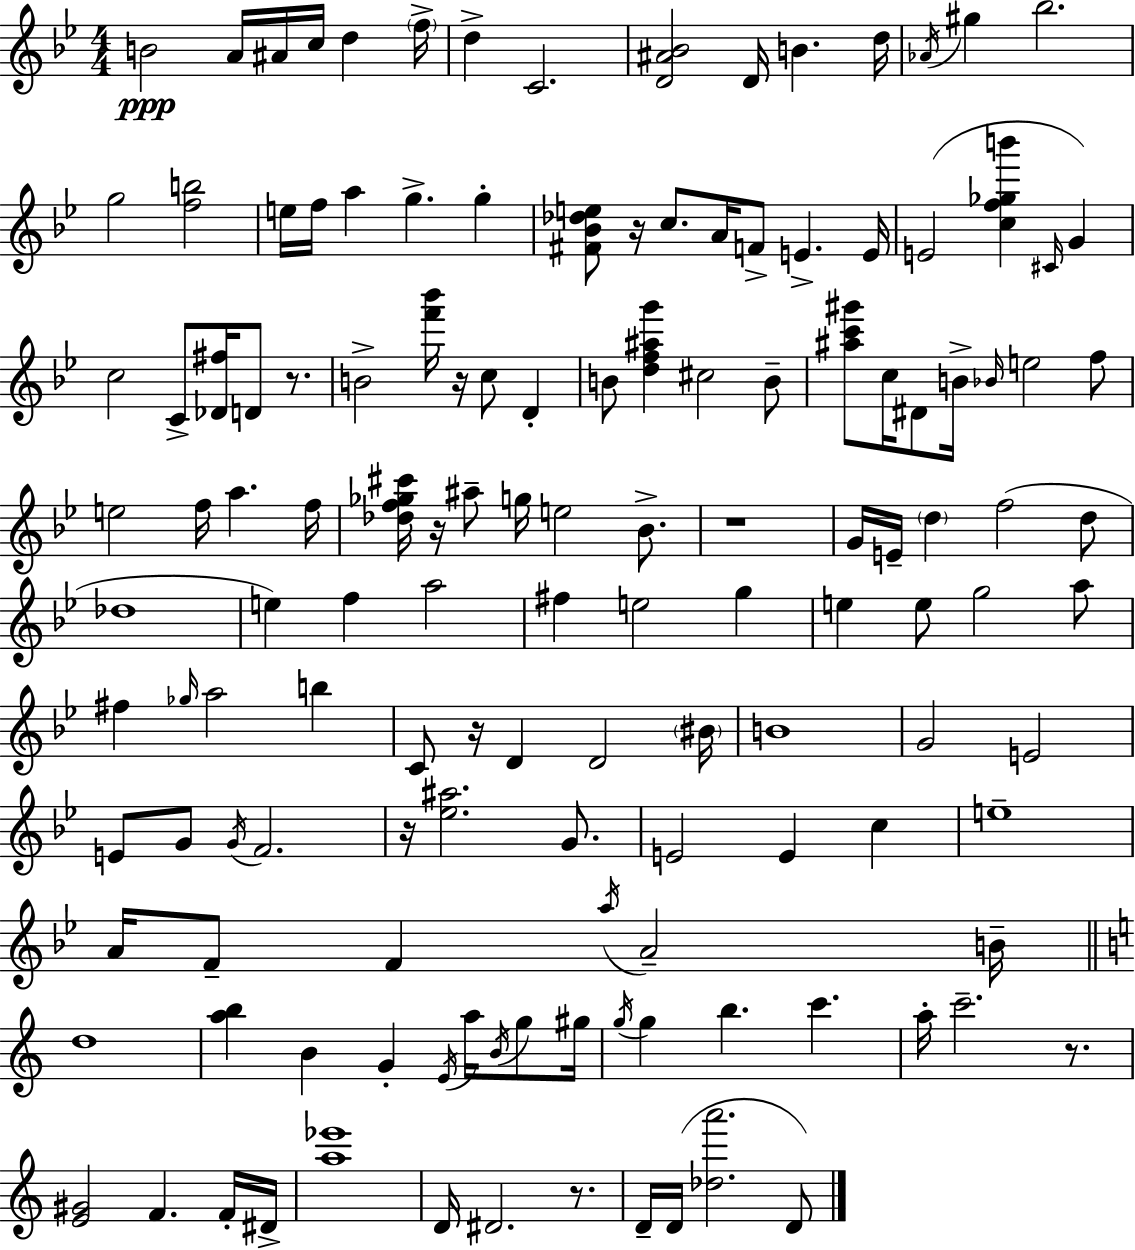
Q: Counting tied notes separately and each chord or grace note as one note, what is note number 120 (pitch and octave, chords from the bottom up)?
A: F4